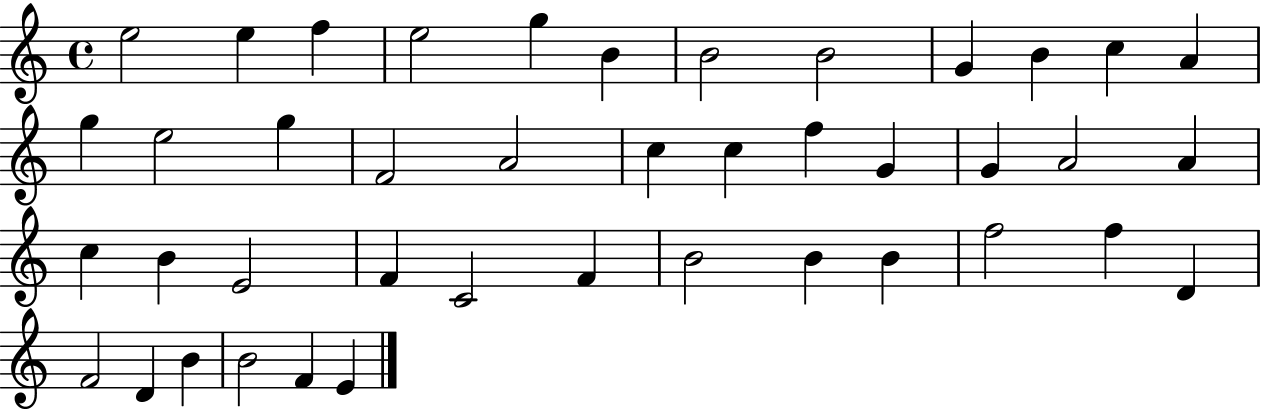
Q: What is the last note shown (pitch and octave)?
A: E4